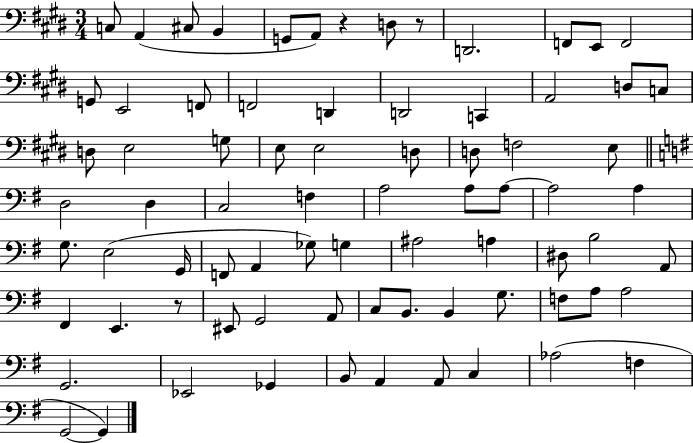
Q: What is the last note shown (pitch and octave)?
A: G2